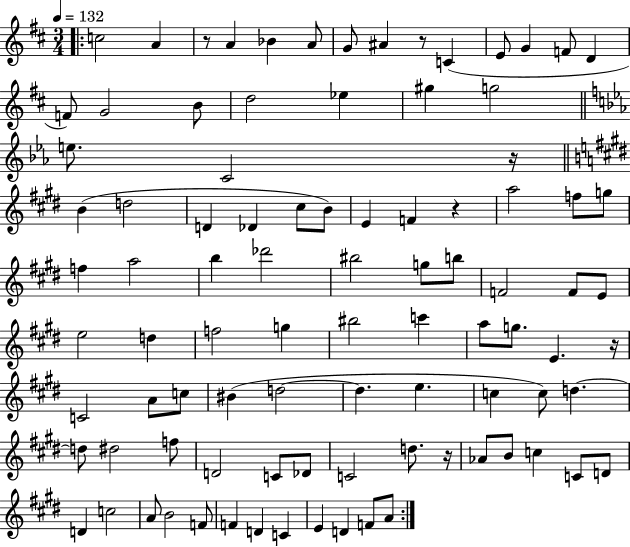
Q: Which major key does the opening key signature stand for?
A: D major